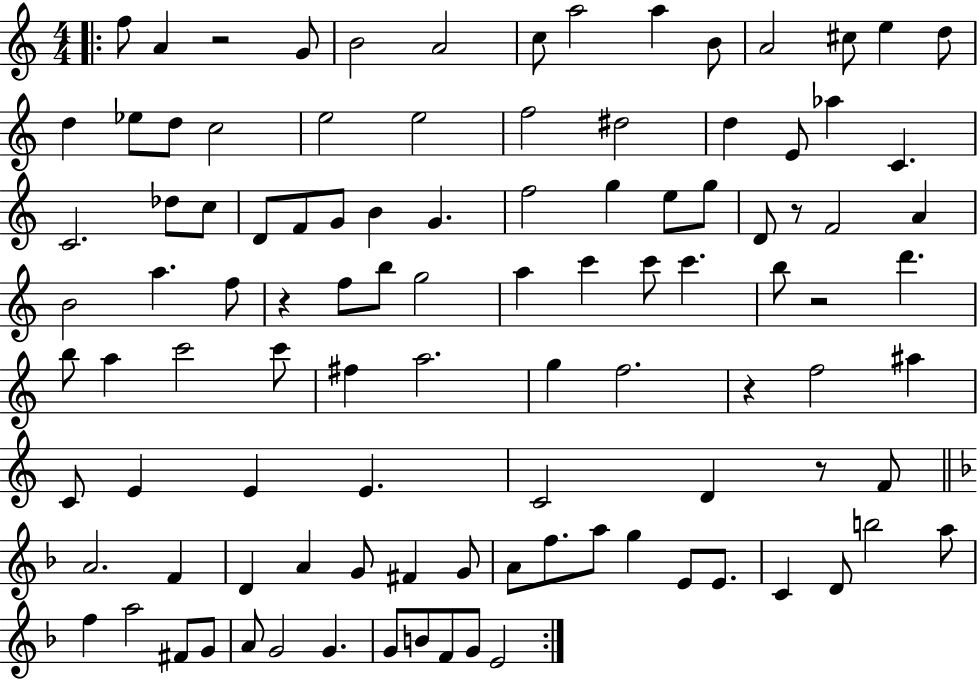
{
  \clef treble
  \numericTimeSignature
  \time 4/4
  \key c \major
  \repeat volta 2 { \bar ".|:" f''8 a'4 r2 g'8 | b'2 a'2 | c''8 a''2 a''4 b'8 | a'2 cis''8 e''4 d''8 | \break d''4 ees''8 d''8 c''2 | e''2 e''2 | f''2 dis''2 | d''4 e'8 aes''4 c'4. | \break c'2. des''8 c''8 | d'8 f'8 g'8 b'4 g'4. | f''2 g''4 e''8 g''8 | d'8 r8 f'2 a'4 | \break b'2 a''4. f''8 | r4 f''8 b''8 g''2 | a''4 c'''4 c'''8 c'''4. | b''8 r2 d'''4. | \break b''8 a''4 c'''2 c'''8 | fis''4 a''2. | g''4 f''2. | r4 f''2 ais''4 | \break c'8 e'4 e'4 e'4. | c'2 d'4 r8 f'8 | \bar "||" \break \key f \major a'2. f'4 | d'4 a'4 g'8 fis'4 g'8 | a'8 f''8. a''8 g''4 e'8 e'8. | c'4 d'8 b''2 a''8 | \break f''4 a''2 fis'8 g'8 | a'8 g'2 g'4. | g'8 b'8 f'8 g'8 e'2 | }
}